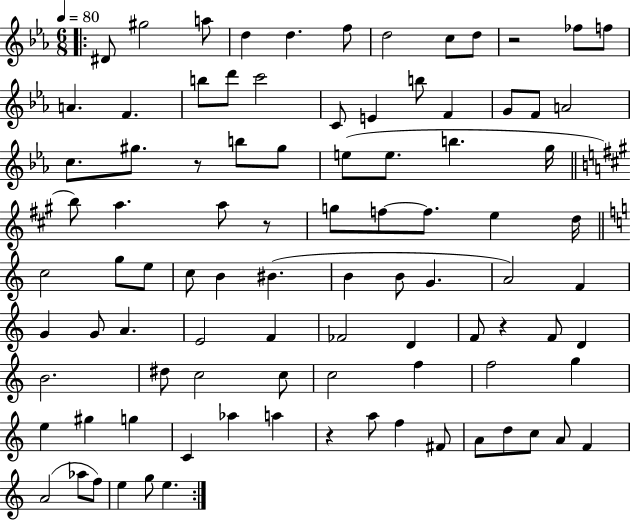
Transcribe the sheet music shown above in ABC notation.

X:1
T:
M:6/8
L:1/8
Q:1/4=80
K:Eb
|: ^D ^g4 =a | d2 d3 f | d4 c d | z4 _f =f |
=A3 F3 | =b d' c'4 | C =E2 =b F2 | G F =A4 |
c3/2 ^g3/2 z =b ^g | (=e =e3/2 =b3 g/2 ||
K:A
b) a3 a z | =g =f- =f3/2 e2 d/2 ||
K:C
c4 g e | c B2 (^B3 | B2 B G3 | A4) F2 |
G2 G A3 | E4 F2 | _F4 D2 | F z2 F D2 |
B6 | ^d c4 c | c4 f2 | f4 g2 |
e2 ^g2 =g2 | C2 _a2 =a2 | z2 a f2 ^F | A d c A F2 |
(A4 _a f) | e2 g e3 :|